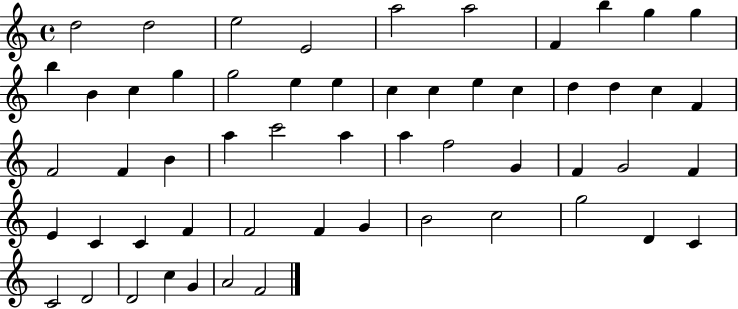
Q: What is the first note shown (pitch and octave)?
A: D5